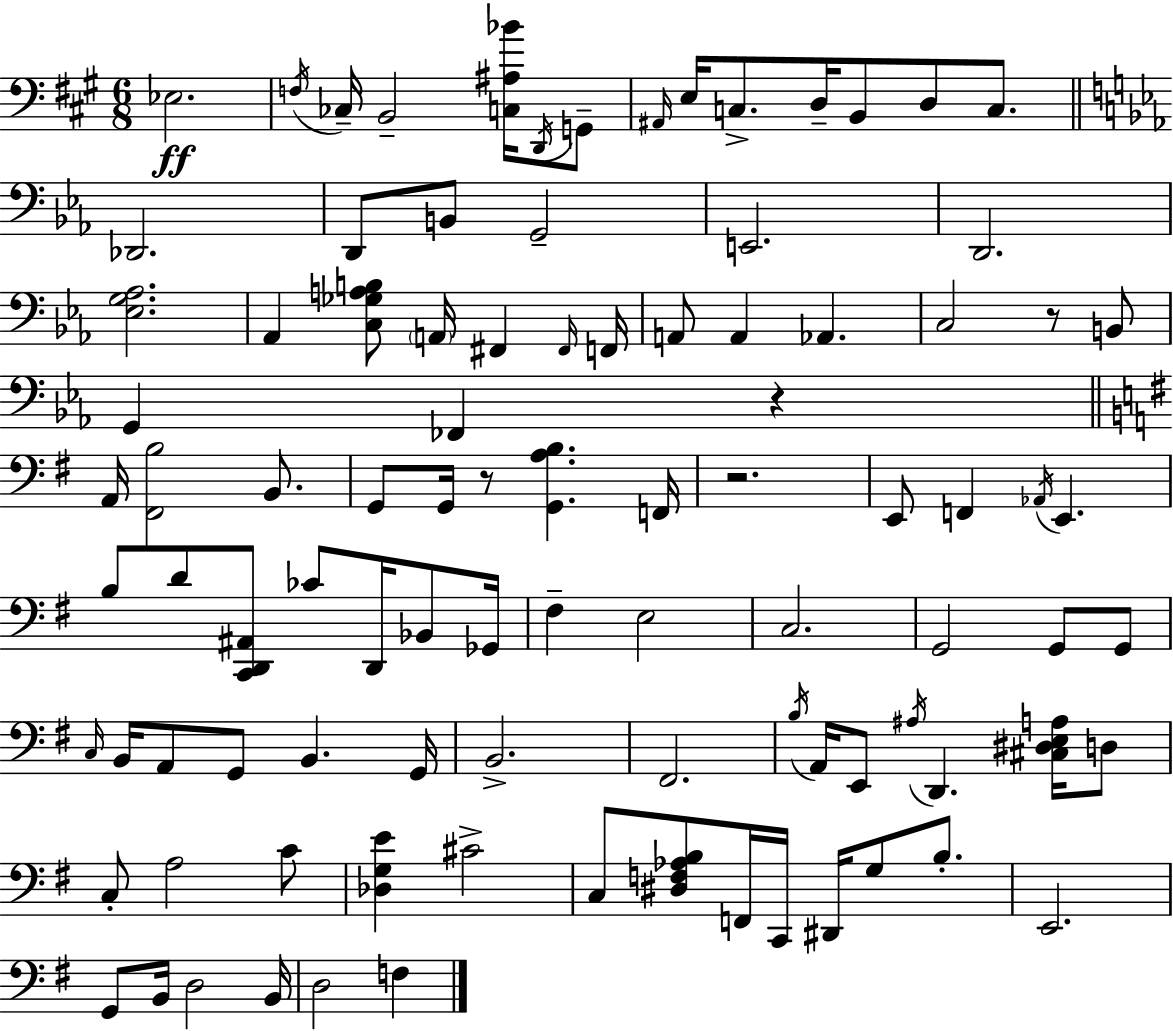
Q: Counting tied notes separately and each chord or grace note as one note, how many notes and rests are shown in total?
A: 96